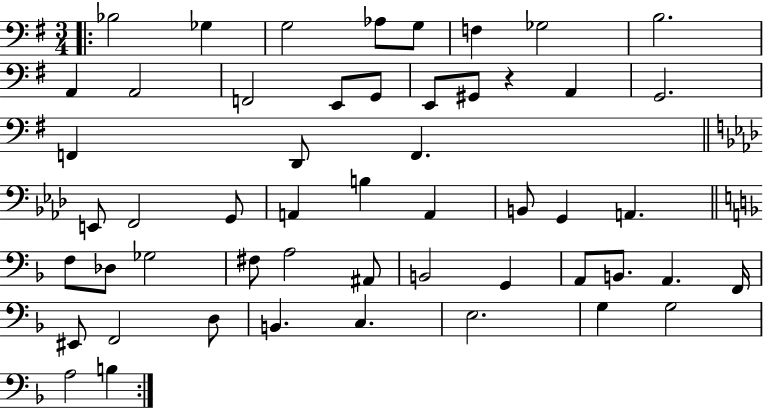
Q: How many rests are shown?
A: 1